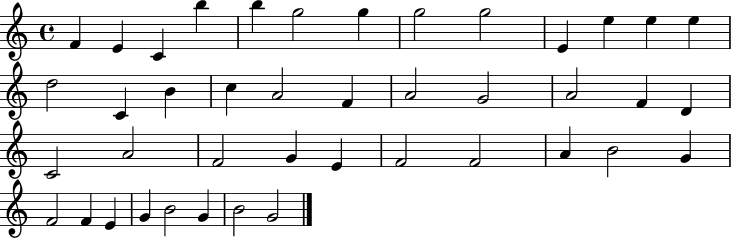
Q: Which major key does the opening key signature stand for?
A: C major